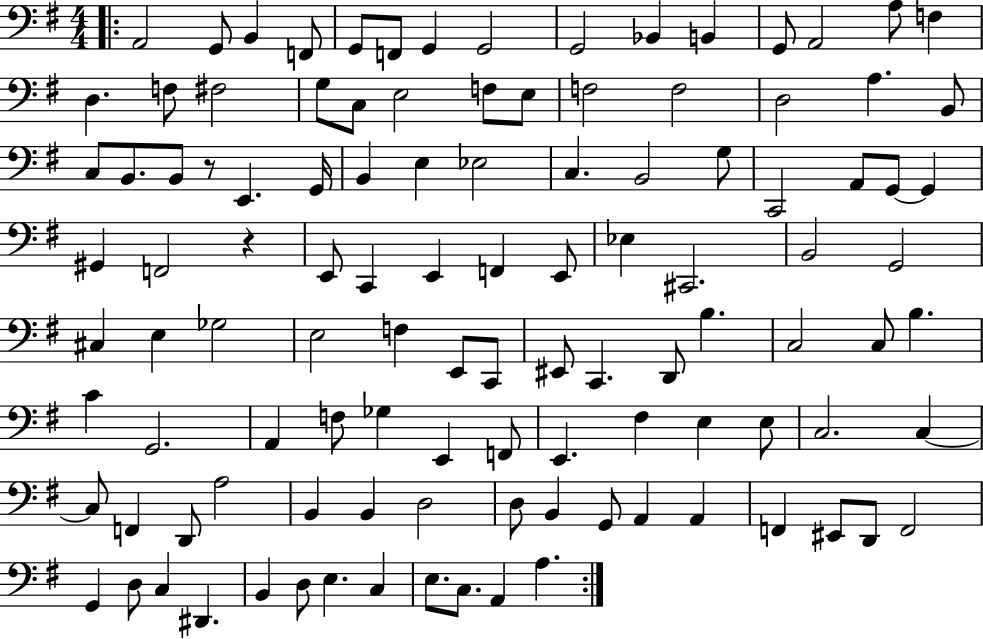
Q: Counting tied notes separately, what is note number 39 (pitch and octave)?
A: G3